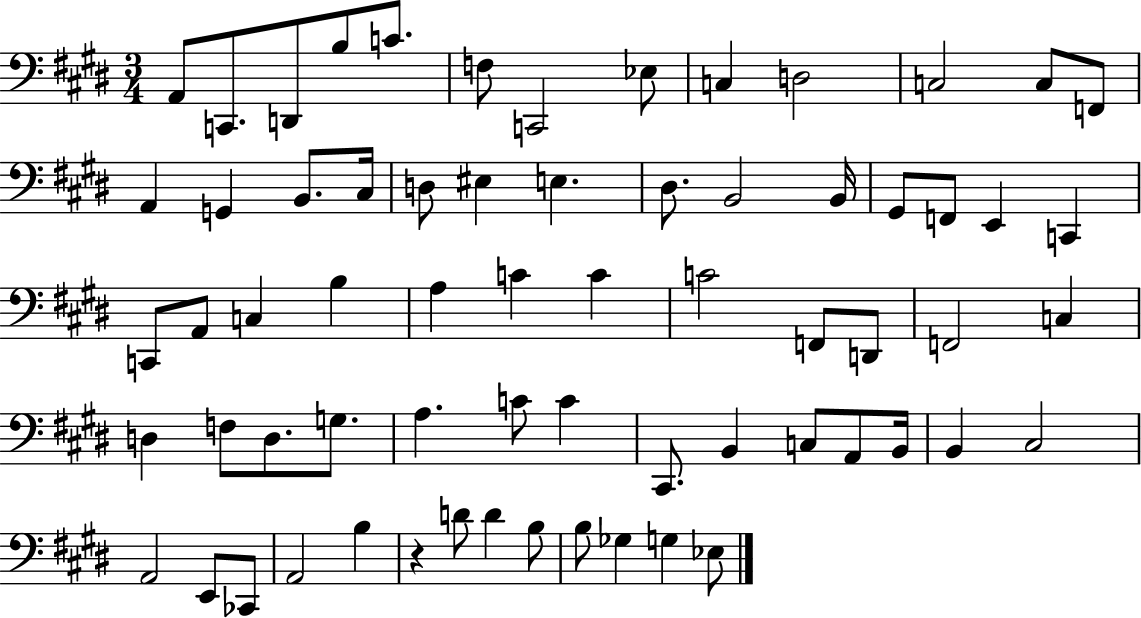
{
  \clef bass
  \numericTimeSignature
  \time 3/4
  \key e \major
  a,8 c,8. d,8 b8 c'8. | f8 c,2 ees8 | c4 d2 | c2 c8 f,8 | \break a,4 g,4 b,8. cis16 | d8 eis4 e4. | dis8. b,2 b,16 | gis,8 f,8 e,4 c,4 | \break c,8 a,8 c4 b4 | a4 c'4 c'4 | c'2 f,8 d,8 | f,2 c4 | \break d4 f8 d8. g8. | a4. c'8 c'4 | cis,8. b,4 c8 a,8 b,16 | b,4 cis2 | \break a,2 e,8 ces,8 | a,2 b4 | r4 d'8 d'4 b8 | b8 ges4 g4 ees8 | \break \bar "|."
}